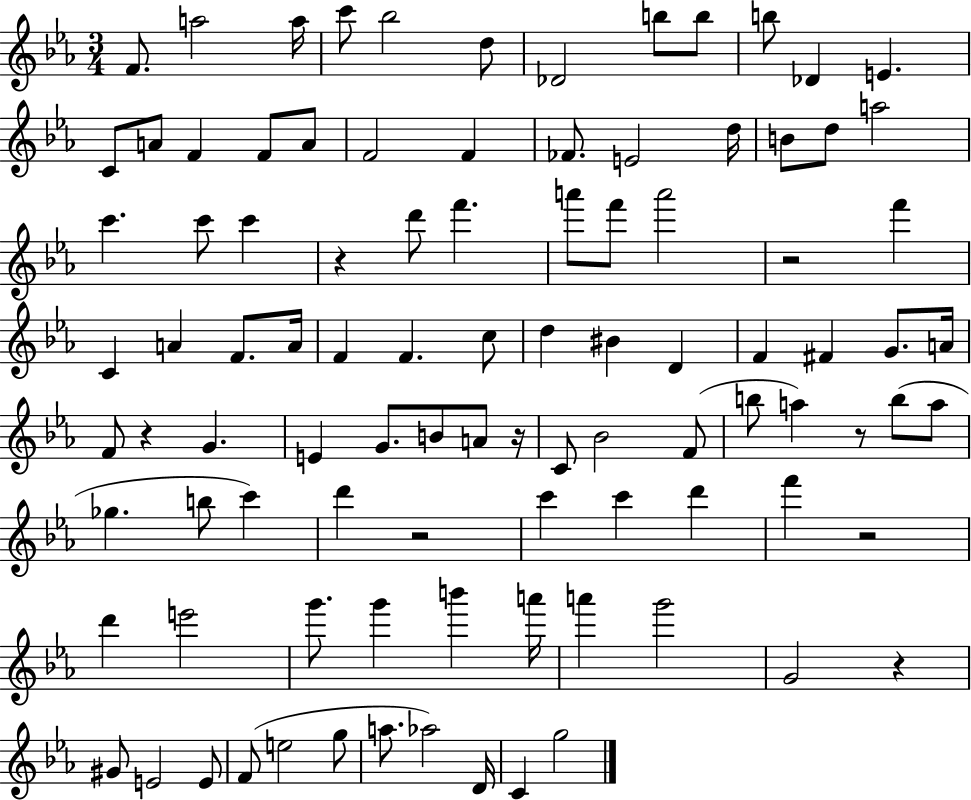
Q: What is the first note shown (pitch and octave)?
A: F4